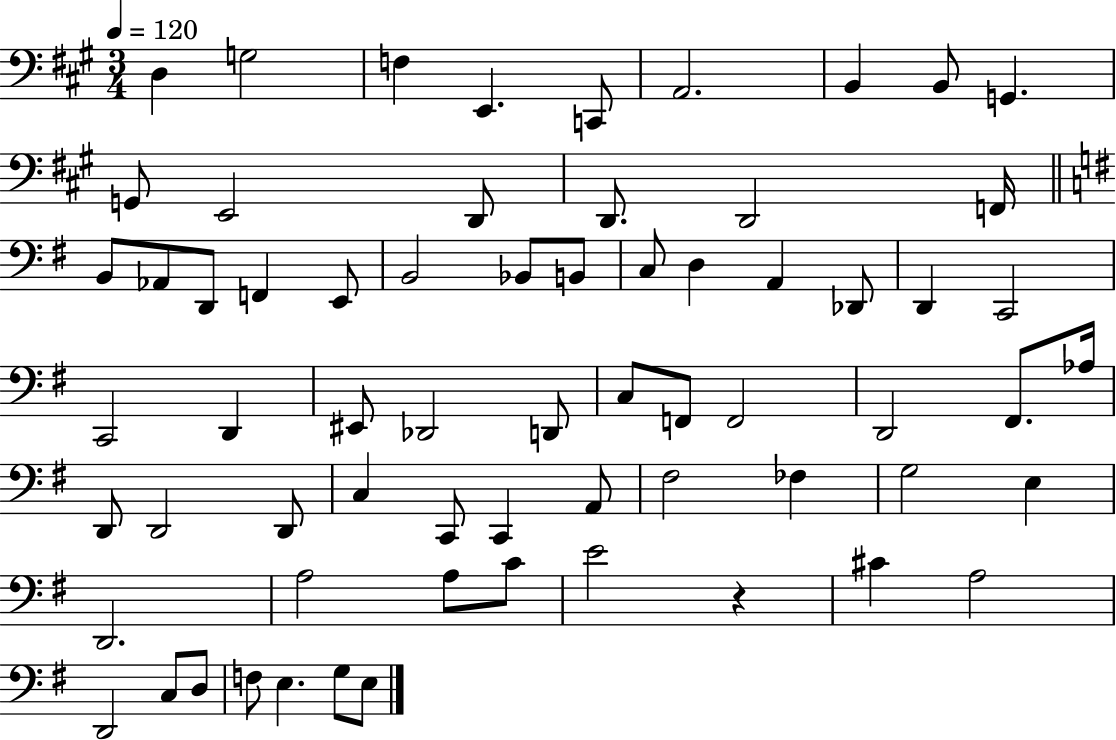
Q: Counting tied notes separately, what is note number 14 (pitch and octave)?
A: D2